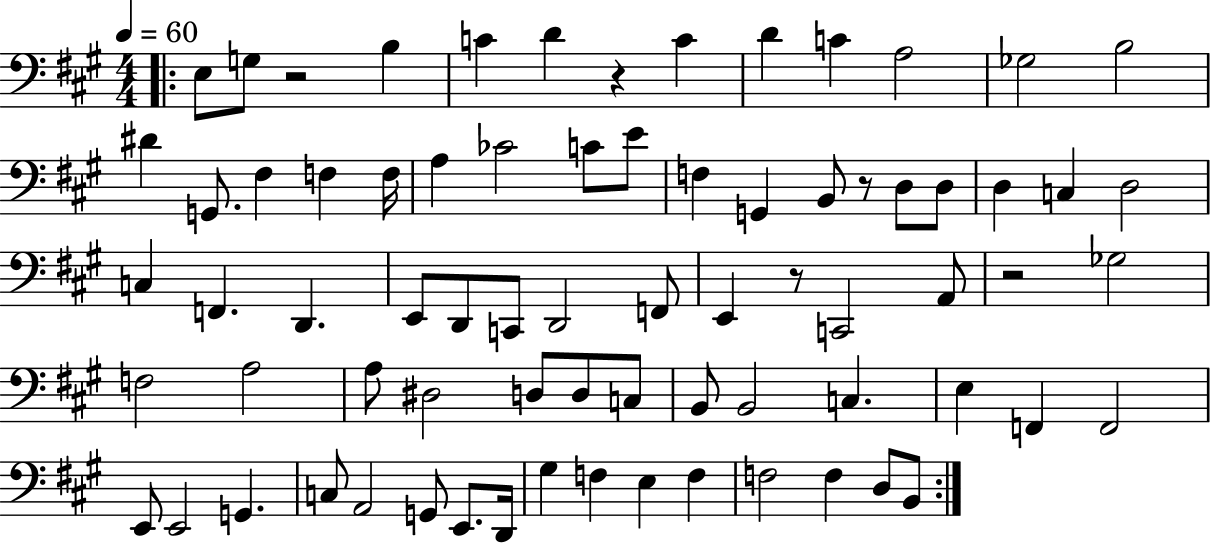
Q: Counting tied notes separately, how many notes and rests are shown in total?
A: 74